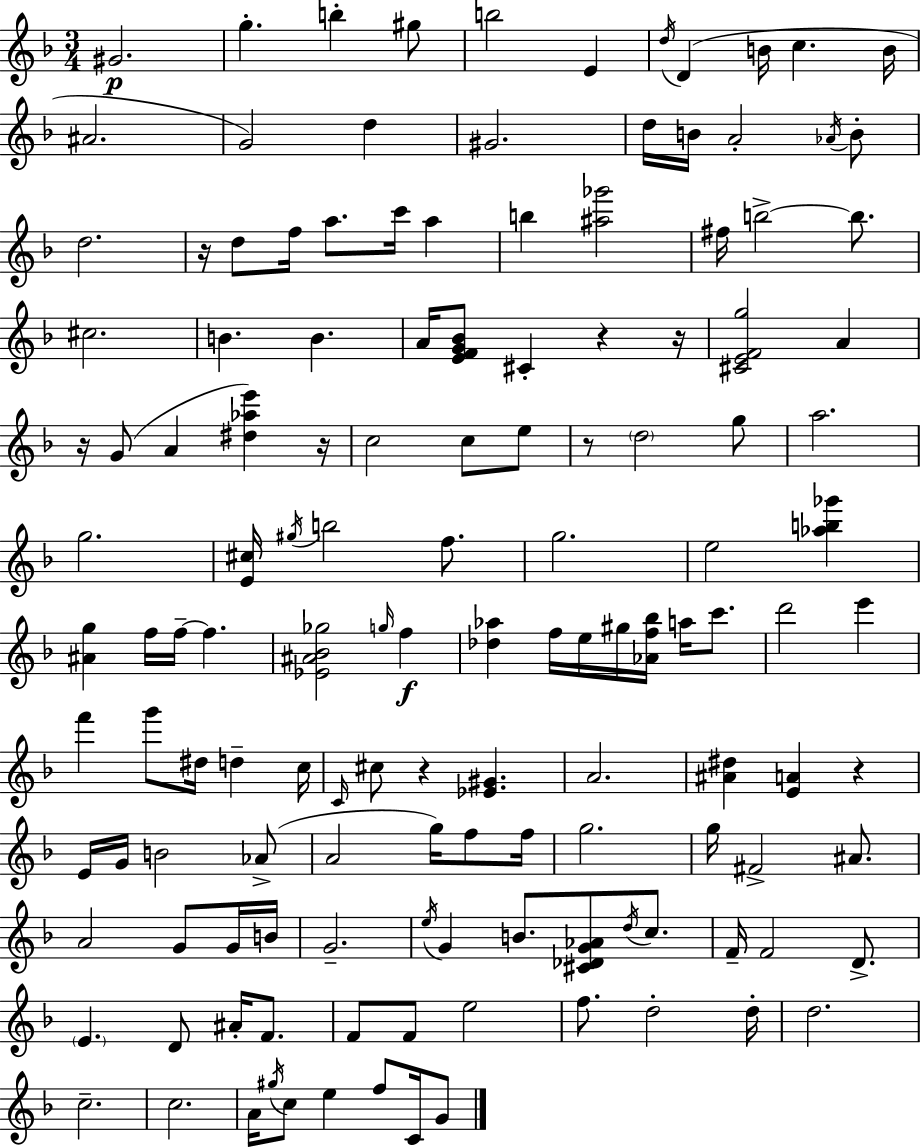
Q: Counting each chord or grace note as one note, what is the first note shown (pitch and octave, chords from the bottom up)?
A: G#4